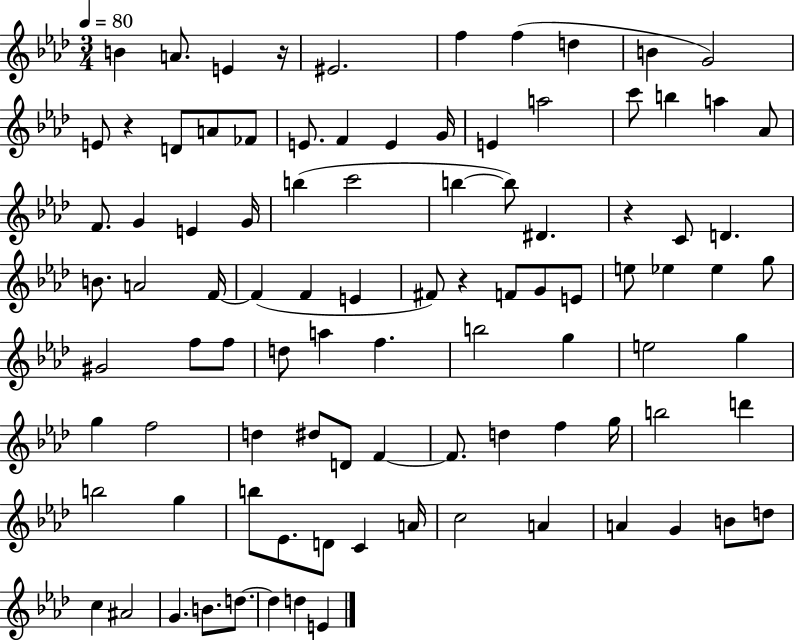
{
  \clef treble
  \numericTimeSignature
  \time 3/4
  \key aes \major
  \tempo 4 = 80
  b'4 a'8. e'4 r16 | eis'2. | f''4 f''4( d''4 | b'4 g'2) | \break e'8 r4 d'8 a'8 fes'8 | e'8. f'4 e'4 g'16 | e'4 a''2 | c'''8 b''4 a''4 aes'8 | \break f'8. g'4 e'4 g'16 | b''4( c'''2 | b''4~ b''8) dis'4. | r4 c'8 d'4. | \break b'8. a'2 f'16~ | f'4( f'4 e'4 | fis'8) r4 f'8 g'8 e'8 | e''8 ees''4 ees''4 g''8 | \break gis'2 f''8 f''8 | d''8 a''4 f''4. | b''2 g''4 | e''2 g''4 | \break g''4 f''2 | d''4 dis''8 d'8 f'4~ | f'8. d''4 f''4 g''16 | b''2 d'''4 | \break b''2 g''4 | b''8 ees'8. d'8 c'4 a'16 | c''2 a'4 | a'4 g'4 b'8 d''8 | \break c''4 ais'2 | g'4. b'8. d''8.~ | d''4 d''4 e'4 | \bar "|."
}